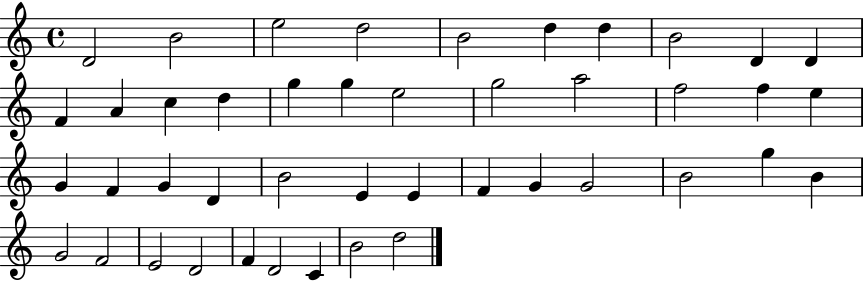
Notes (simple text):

D4/h B4/h E5/h D5/h B4/h D5/q D5/q B4/h D4/q D4/q F4/q A4/q C5/q D5/q G5/q G5/q E5/h G5/h A5/h F5/h F5/q E5/q G4/q F4/q G4/q D4/q B4/h E4/q E4/q F4/q G4/q G4/h B4/h G5/q B4/q G4/h F4/h E4/h D4/h F4/q D4/h C4/q B4/h D5/h